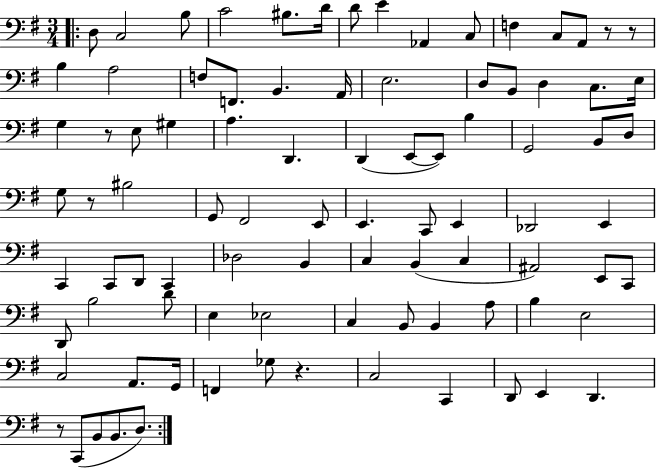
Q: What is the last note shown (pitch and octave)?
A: D3